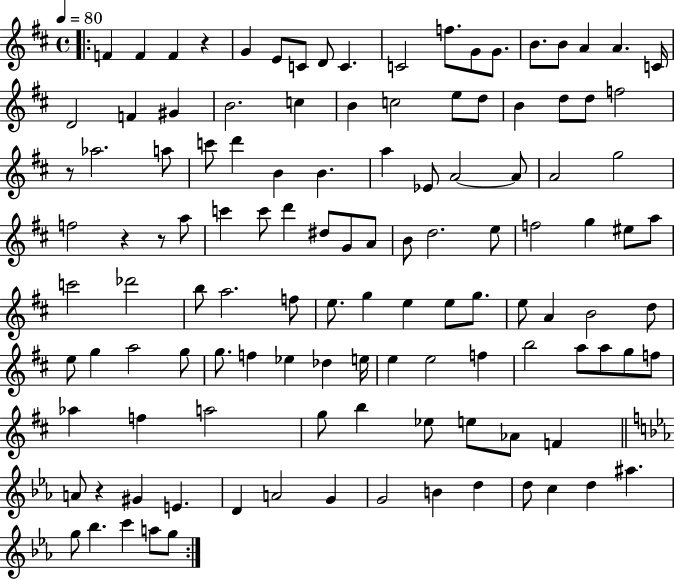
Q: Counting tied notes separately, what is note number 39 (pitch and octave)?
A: A4